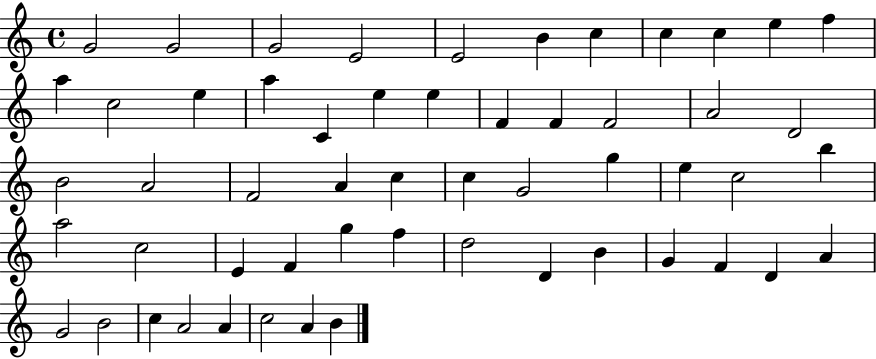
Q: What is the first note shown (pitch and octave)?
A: G4